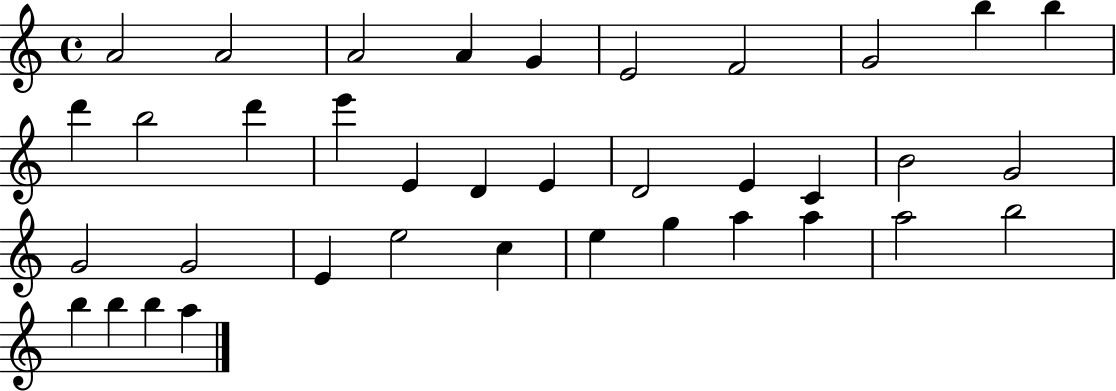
A4/h A4/h A4/h A4/q G4/q E4/h F4/h G4/h B5/q B5/q D6/q B5/h D6/q E6/q E4/q D4/q E4/q D4/h E4/q C4/q B4/h G4/h G4/h G4/h E4/q E5/h C5/q E5/q G5/q A5/q A5/q A5/h B5/h B5/q B5/q B5/q A5/q